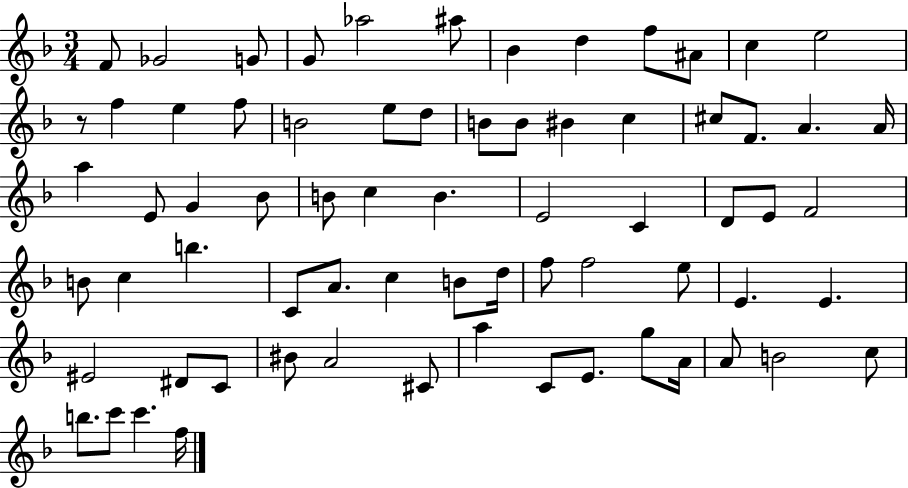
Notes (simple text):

F4/e Gb4/h G4/e G4/e Ab5/h A#5/e Bb4/q D5/q F5/e A#4/e C5/q E5/h R/e F5/q E5/q F5/e B4/h E5/e D5/e B4/e B4/e B#4/q C5/q C#5/e F4/e. A4/q. A4/s A5/q E4/e G4/q Bb4/e B4/e C5/q B4/q. E4/h C4/q D4/e E4/e F4/h B4/e C5/q B5/q. C4/e A4/e. C5/q B4/e D5/s F5/e F5/h E5/e E4/q. E4/q. E#4/h D#4/e C4/e B#4/e A4/h C#4/e A5/q C4/e E4/e. G5/e A4/s A4/e B4/h C5/e B5/e. C6/e C6/q. F5/s